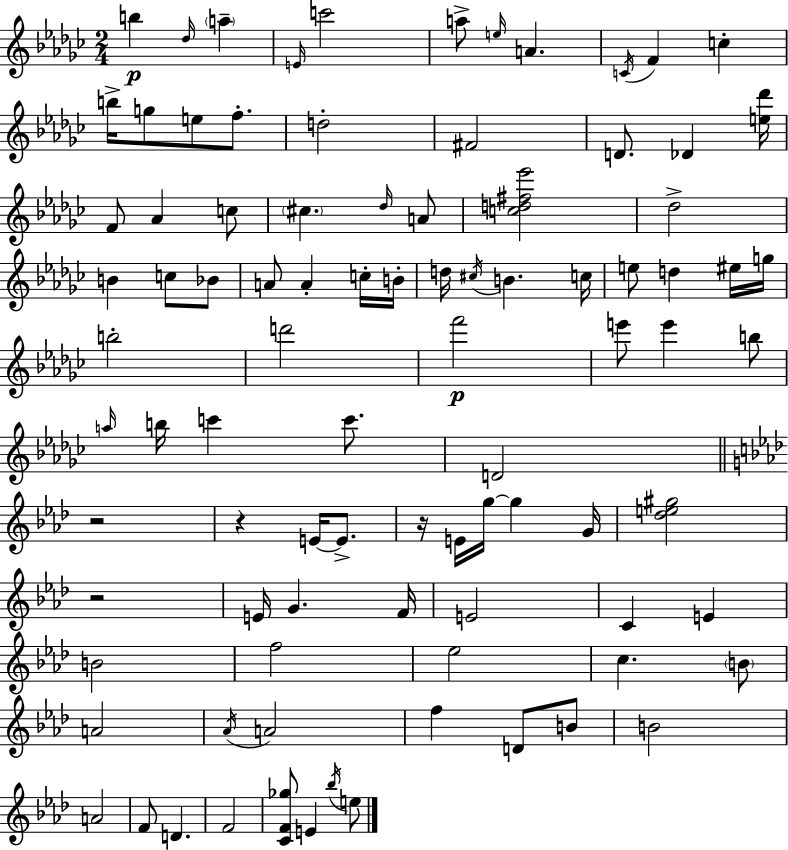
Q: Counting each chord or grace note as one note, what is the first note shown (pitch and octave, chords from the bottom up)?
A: B5